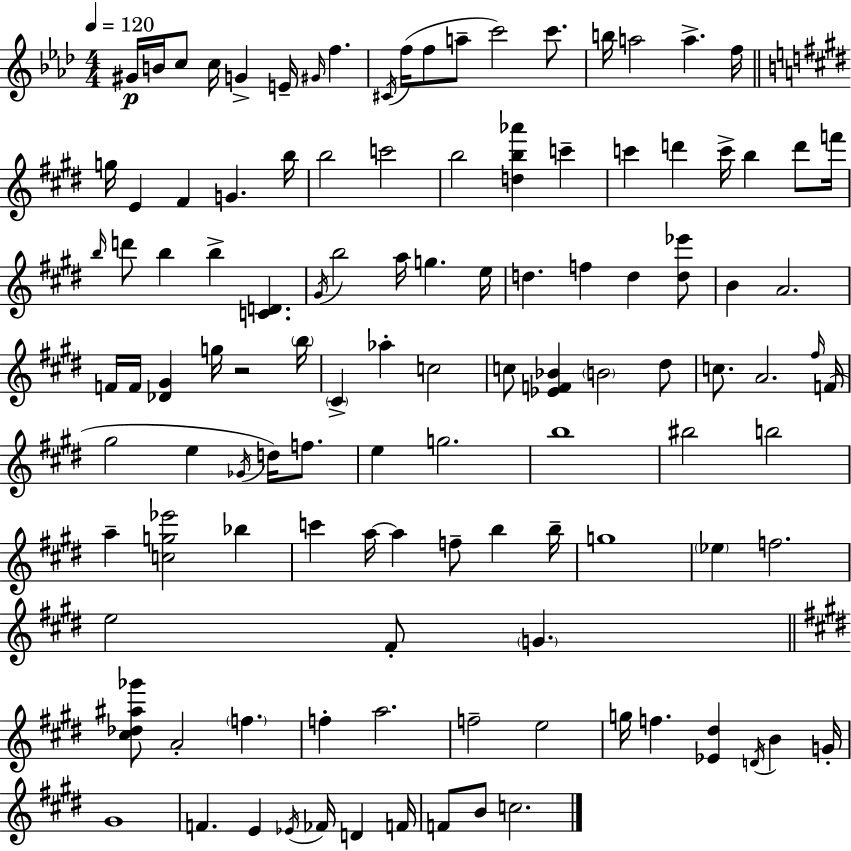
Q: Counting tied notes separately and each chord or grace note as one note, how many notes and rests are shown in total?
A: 115